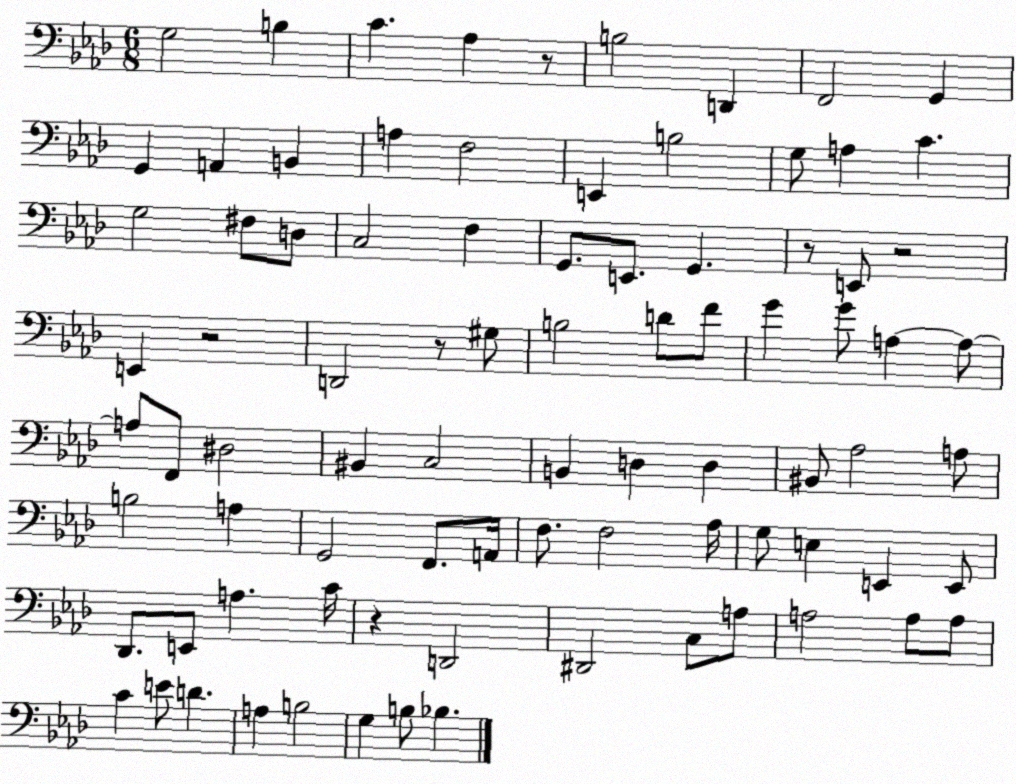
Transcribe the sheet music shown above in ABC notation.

X:1
T:
M:6/8
L:1/8
K:Ab clef=bass
G,4 =B,2 | C3 A,2 z | =B,4 =D,,2 | F,,4 G,,2 |
G,,2 =A,,2 =B,,2 | =A,2 F,4 | =E,,2 =B,4 | G, =A,2 C3 |
G,4 ^F, =D, | C,4 F,2 | G,,3/2 =E,,3/2 G,,3 | z =E,, z4 |
=E,,2 z4 | =D,,4 z ^G, | =B,4 =D F | G2 G =A,2- =A,- |
=A, F,, ^D,4 | ^B,,2 C,4 | =B,,2 =D,2 =D,2 | ^B,, A,4 =A, |
=B,4 =A,2 | G,,4 F,,3/2 =A,,/2 | F,3/2 F,4 A,/2 | G, =E,2 =E,,2 =E,, |
D,,3/2 =E,, =A,3 C/2 | z2 =D,,4 | ^D,,4 C, =A, | =A,4 =A, =A, |
C2 =E =D3 | =A,2 =B,4 | G,2 =B, _B,3 |]